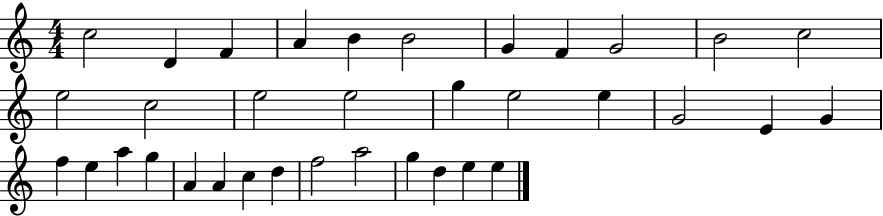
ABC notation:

X:1
T:
M:4/4
L:1/8
K:C
c4 D2 F2 | A2 B2 B4 | G2 F2 G4 | B4 c4 |
e4 c4 | e4 e4 | g2 e4 e2 | G4 E2 G2 |
f2 e2 a2 g2 | A2 A2 c2 d2 | f4 a4 | g2 d2 e2 e2 |]